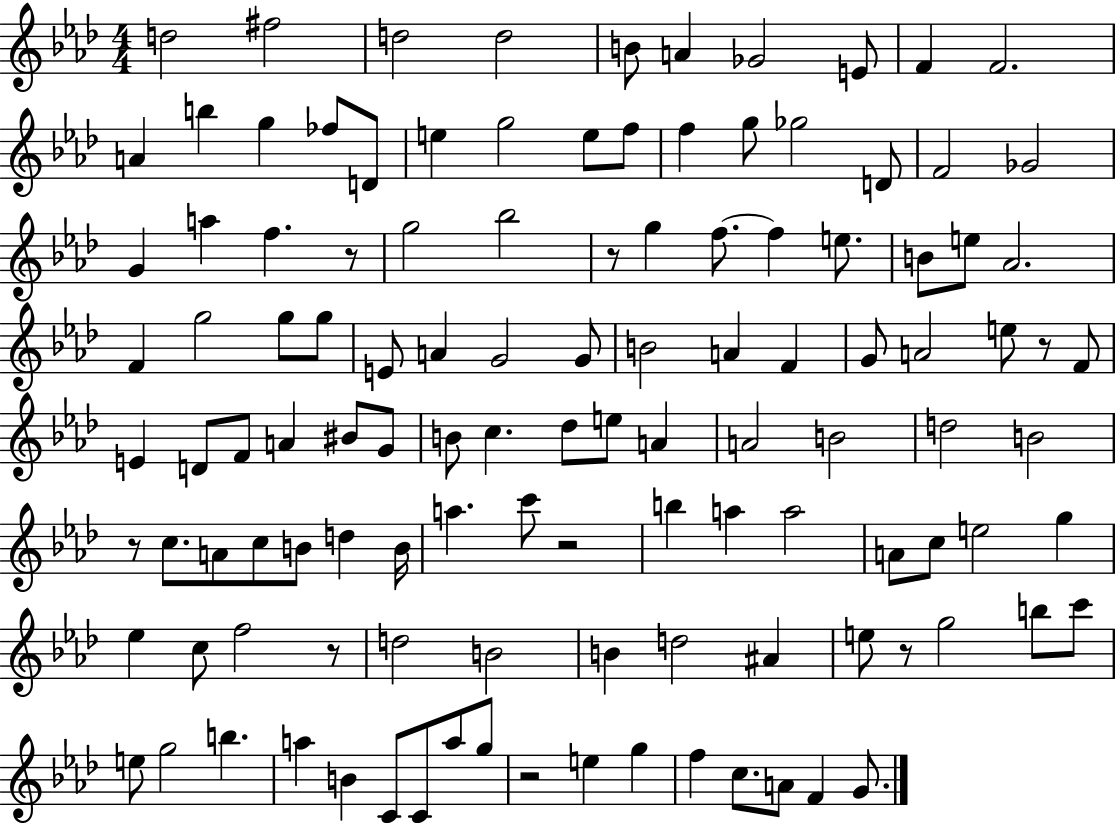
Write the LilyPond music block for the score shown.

{
  \clef treble
  \numericTimeSignature
  \time 4/4
  \key aes \major
  d''2 fis''2 | d''2 d''2 | b'8 a'4 ges'2 e'8 | f'4 f'2. | \break a'4 b''4 g''4 fes''8 d'8 | e''4 g''2 e''8 f''8 | f''4 g''8 ges''2 d'8 | f'2 ges'2 | \break g'4 a''4 f''4. r8 | g''2 bes''2 | r8 g''4 f''8.~ f''4 e''8. | b'8 e''8 aes'2. | \break f'4 g''2 g''8 g''8 | e'8 a'4 g'2 g'8 | b'2 a'4 f'4 | g'8 a'2 e''8 r8 f'8 | \break e'4 d'8 f'8 a'4 bis'8 g'8 | b'8 c''4. des''8 e''8 a'4 | a'2 b'2 | d''2 b'2 | \break r8 c''8. a'8 c''8 b'8 d''4 b'16 | a''4. c'''8 r2 | b''4 a''4 a''2 | a'8 c''8 e''2 g''4 | \break ees''4 c''8 f''2 r8 | d''2 b'2 | b'4 d''2 ais'4 | e''8 r8 g''2 b''8 c'''8 | \break e''8 g''2 b''4. | a''4 b'4 c'8 c'8 a''8 g''8 | r2 e''4 g''4 | f''4 c''8. a'8 f'4 g'8. | \break \bar "|."
}